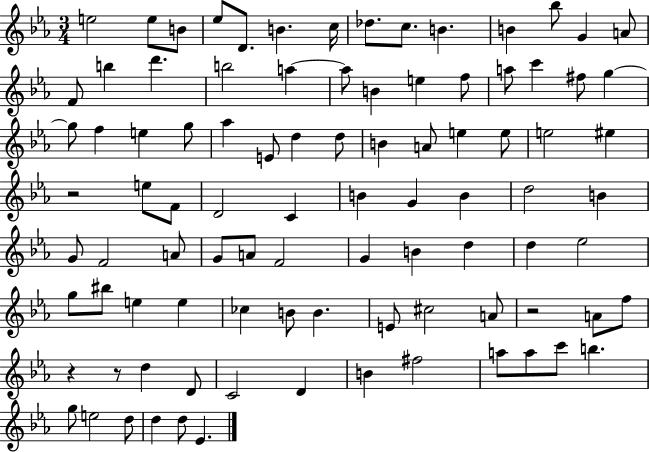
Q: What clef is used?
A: treble